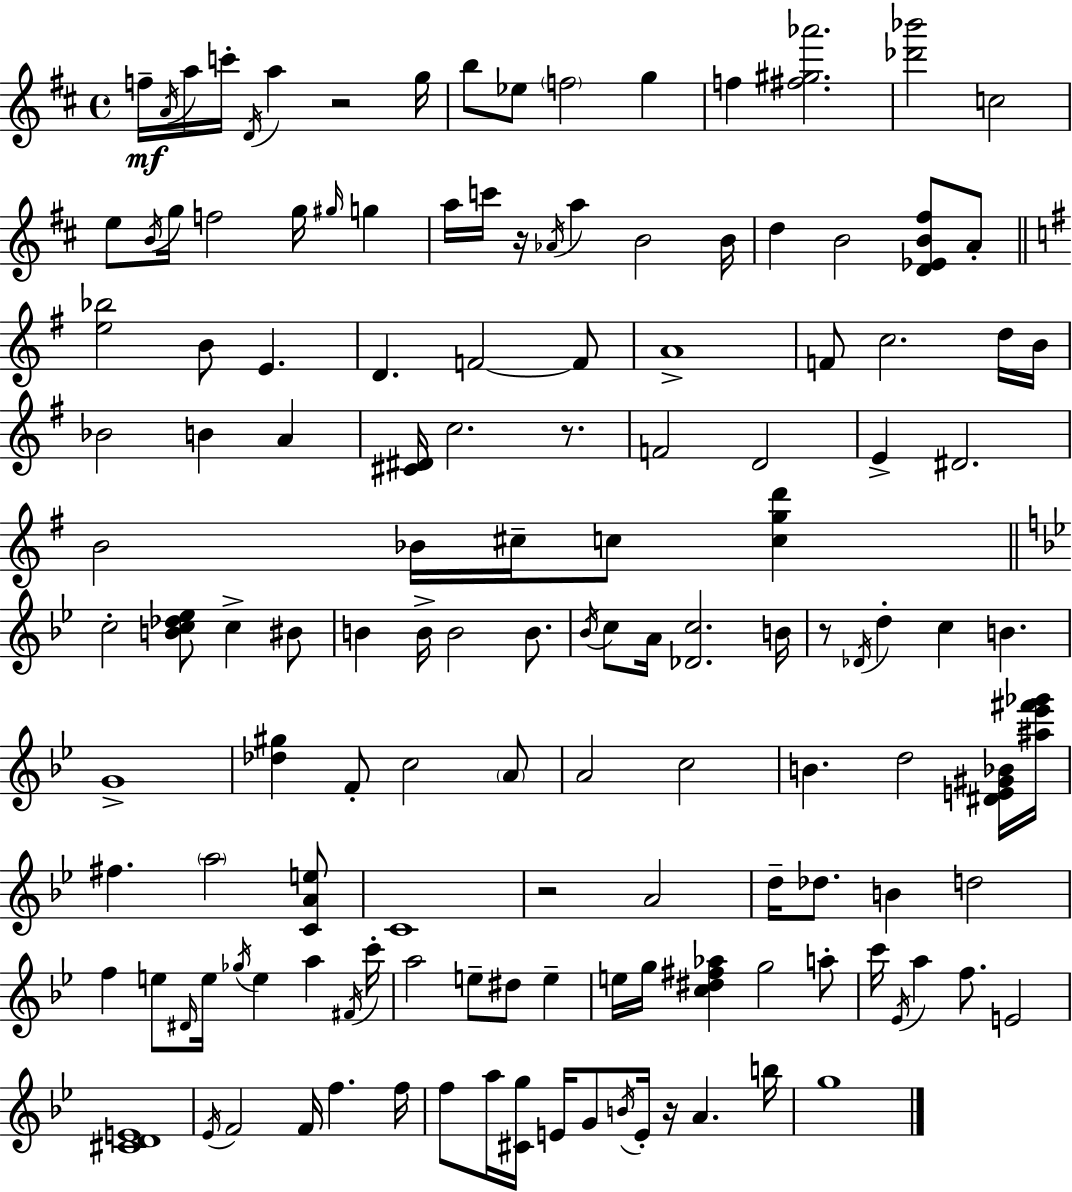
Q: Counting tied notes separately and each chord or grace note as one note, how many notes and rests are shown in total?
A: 139